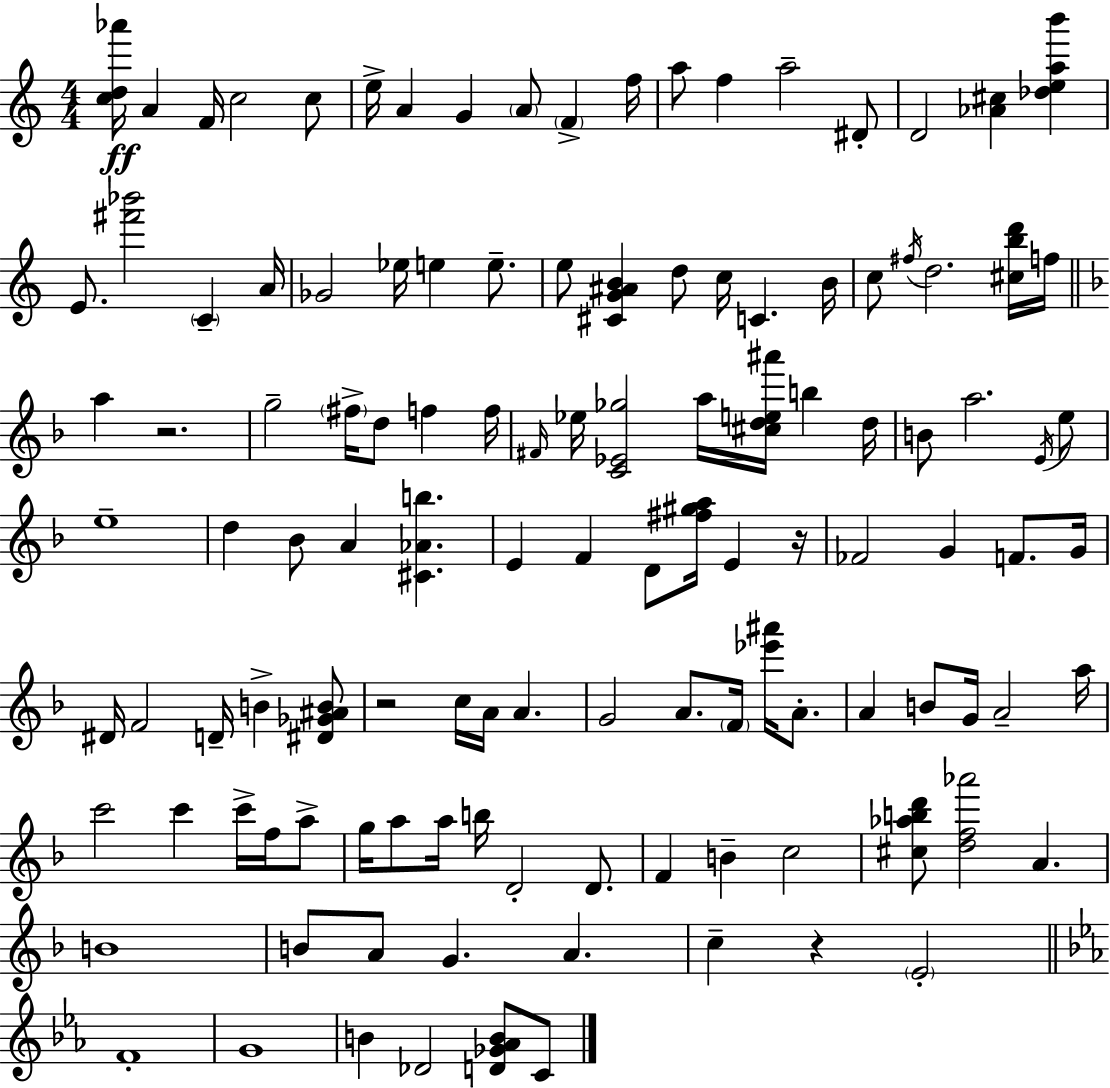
[C5,D5,Ab6]/s A4/q F4/s C5/h C5/e E5/s A4/q G4/q A4/e F4/q F5/s A5/e F5/q A5/h D#4/e D4/h [Ab4,C#5]/q [Db5,E5,A5,B6]/q E4/e. [F#6,Bb6]/h C4/q A4/s Gb4/h Eb5/s E5/q E5/e. E5/e [C#4,G4,A#4,B4]/q D5/e C5/s C4/q. B4/s C5/e {F#5/s} D5/h. [C#5,B5,D6]/s F5/s A5/q R/h. G5/h F#5/s D5/e F5/q F5/s {F#4/s} Eb5/s [C4,Eb4,Gb5]/h A5/s [C#5,D5,E5,A#6]/s B5/q D5/s B4/e A5/h. {E4/s} E5/e E5/w D5/q Bb4/e A4/q [C#4,Ab4,B5]/q. E4/q F4/q D4/e [F#5,G#5,A5]/s E4/q R/s Fb4/h G4/q F4/e. G4/s D#4/s F4/h D4/s B4/q [D#4,Gb4,A#4,B4]/e R/h C5/s A4/s A4/q. G4/h A4/e. F4/s [Eb6,A#6]/s A4/e. A4/q B4/e G4/s A4/h A5/s C6/h C6/q C6/s F5/s A5/e G5/s A5/e A5/s B5/s D4/h D4/e. F4/q B4/q C5/h [C#5,Ab5,B5,D6]/e [D5,F5,Ab6]/h A4/q. B4/w B4/e A4/e G4/q. A4/q. C5/q R/q E4/h F4/w G4/w B4/q Db4/h [D4,Gb4,Ab4,B4]/e C4/e